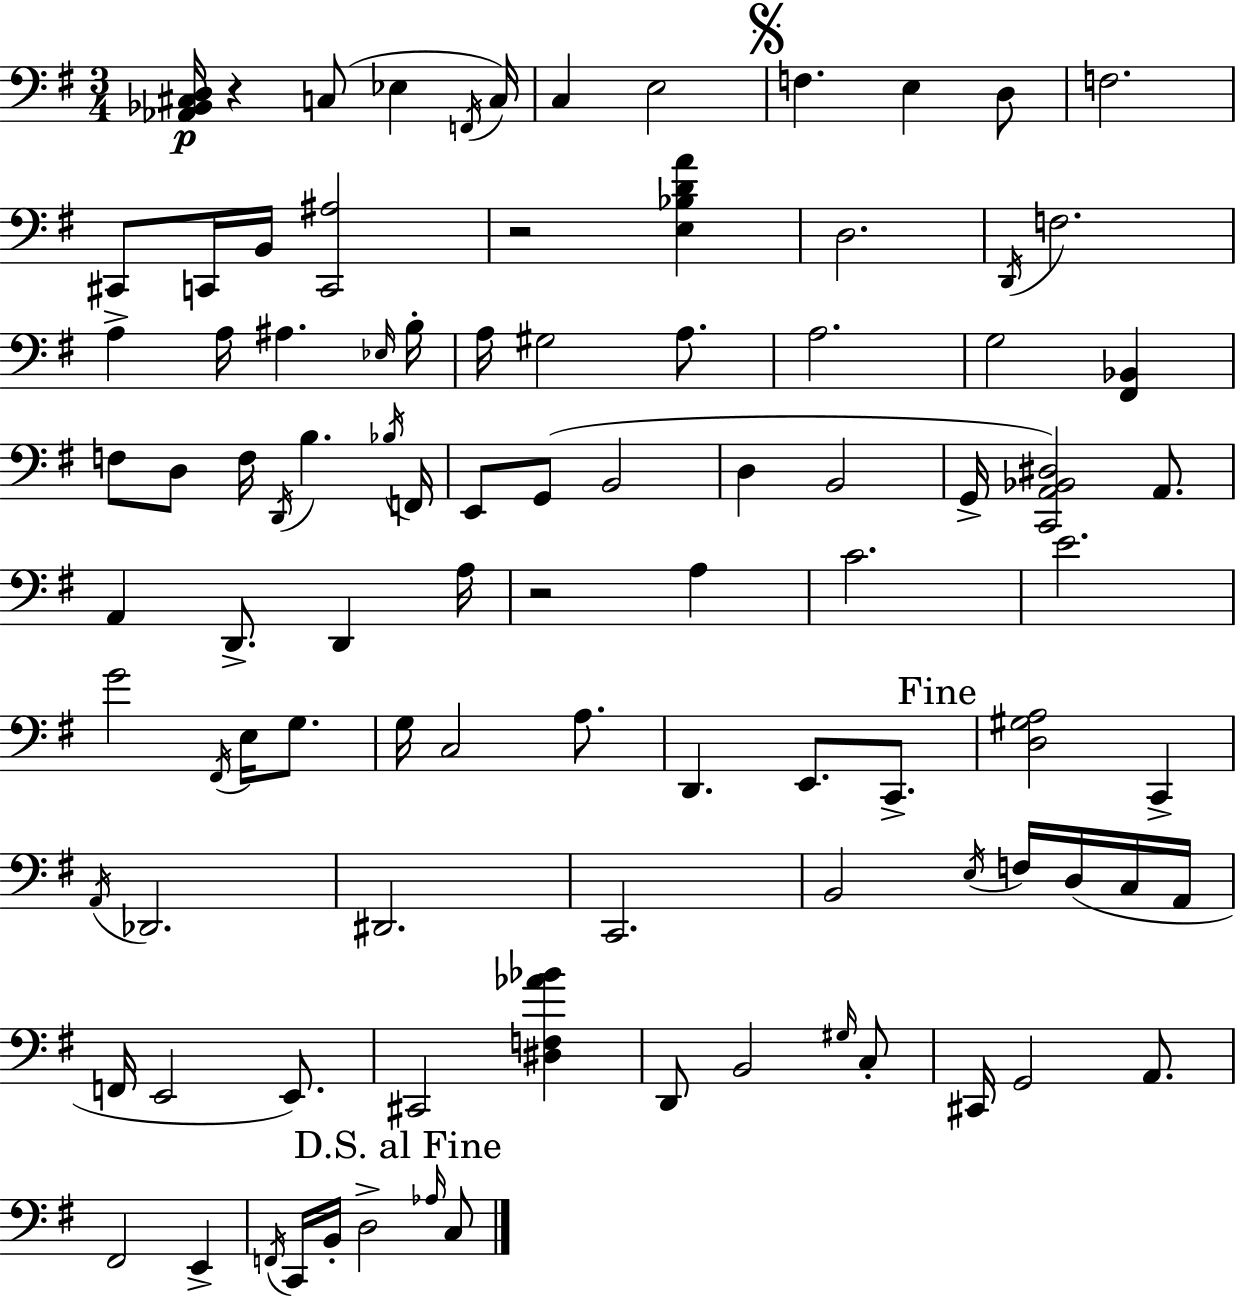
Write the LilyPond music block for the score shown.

{
  \clef bass
  \numericTimeSignature
  \time 3/4
  \key g \major
  <aes, bes, cis d>16\p r4 c8( ees4 \acciaccatura { f,16 } c16) | c4 e2 | \mark \markup { \musicglyph "scripts.segno" } f4. e4 d8 | f2. | \break cis,8 c,16 b,16 <c, ais>2 | r2 <e bes d' a'>4 | d2. | \acciaccatura { d,16 } f2. | \break a4-> a16 ais4. \grace { ees16 } b16-. | a16 gis2 a8. | a2. | g2 <fis, bes,>4 | \break f8 d8 f16 \acciaccatura { d,16 } b4. \acciaccatura { bes16 } f,16 | e,8 g,8( b,2 | d4 b,2 | g,16-> <c, a, bes, dis>2) a,8. | \break a,4 d,8.-> d,4 a16 | r2 a4 | c'2. | e'2. | \break g'2 \acciaccatura { fis,16 } e16 g8. | g16 c2 a8. | d,4. e,8. c,8.-> | \once \override Score.RehearsalMark.break-visibility = #begin-of-line-invisible \once \override Score.RehearsalMark.self-alignment-X = #RIGHT \mark "Fine" <d gis a>2 c,4-> | \break \acciaccatura { a,16 } des,2. | dis,2. | c,2. | b,2 \acciaccatura { e16 } f16 d16( c16 a,16 | \break f,16 e,2 e,8.) | cis,2 <dis f aes' bes'>4 | d,8 b,2 \grace { gis16 } c8-. | cis,16 g,2 a,8. | \break fis,2 e,4-> | \acciaccatura { f,16 } c,16 b,16-. d2-> \grace { aes16 } c8 | \once \override Score.RehearsalMark.break-visibility = #begin-of-line-invisible \once \override Score.RehearsalMark.self-alignment-X = #RIGHT \mark "D.S. al Fine" \bar "|."
}